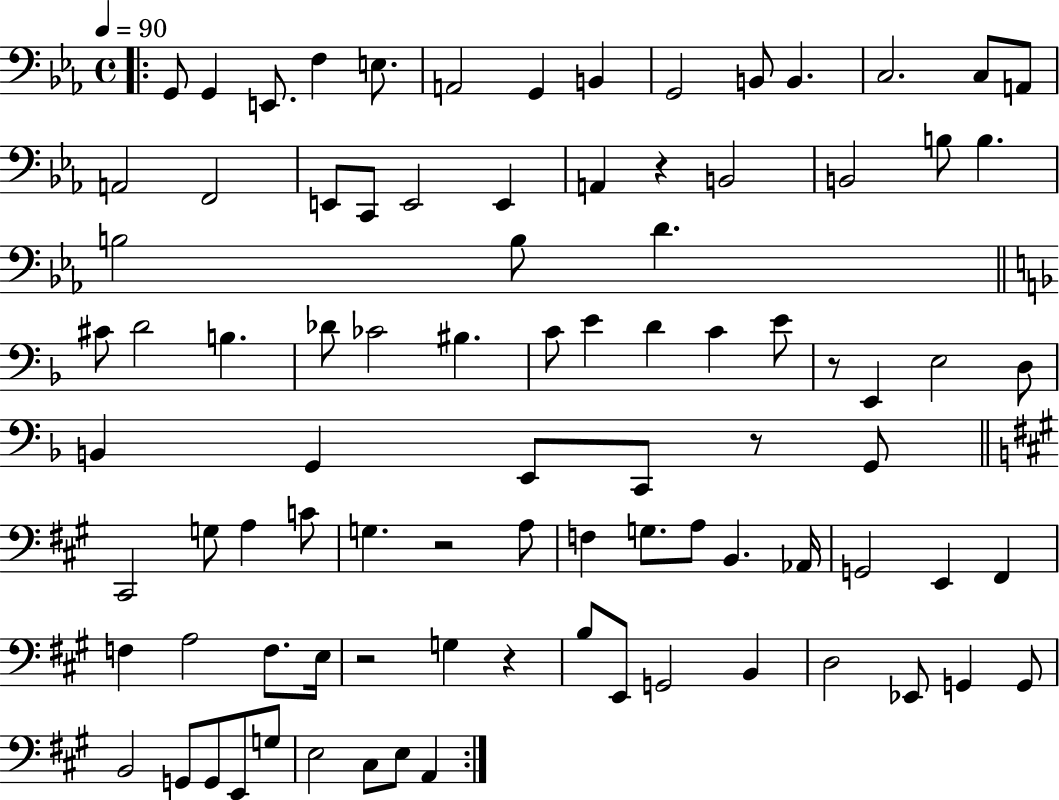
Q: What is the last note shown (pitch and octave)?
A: A2